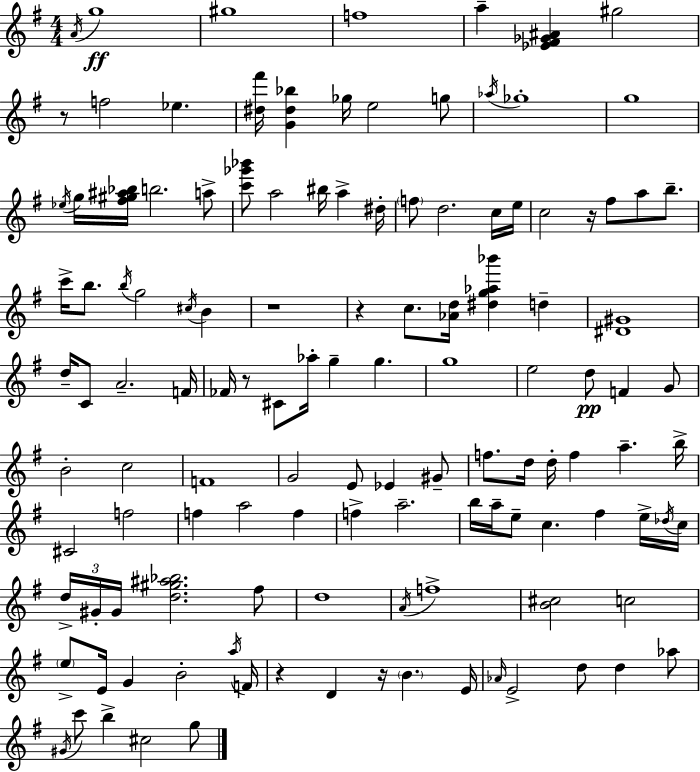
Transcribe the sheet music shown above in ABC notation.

X:1
T:
M:4/4
L:1/8
K:Em
{/A/2} !ff!g8 | ^g8 | =f8 | !tenuto!a2 [_EF_G^A]2 ^g4 |
z =f4 _e3 | [^df']/2 [G^d_b]2 _g/2 e4 =g | {/_a/2} ._g8 | g8 |
{/_e/2} g/2 [f^g^a_b]/2 =b6 !accent!=a | [c'_g'_b'] a4 ^b/2 !accent!a2 .^d/2 | =f d6 c/2 e/2 | c4 z/2 f a !tenuto!b3/2 |
!accent!c'/2 b3/2 {/b/2} g4 {/^c/2} B2 | z8 | z2 c3/2 [_Ad]/2 [^dg_a_b']2 !tenuto!=d2 | [^D^G]8 |
!tenuto!d/2 C !tenuto!A6 =F/2 | _F/2 z ^C ._a/2 !tenuto!g2 g3 | g8 | e4 !pp!d =F2 G |
.B4 c4 | =F8 | G4 E _E2 !tenuto!^G | =f3/2 d/2 .d/2 =f2 !tenuto!a3 !accent!b/2 |
^C4 =f4 | =f2 a4 =f2 | !accent!=f2 !tenuto!a6 | b/2 !tenuto!a/2 !tenuto!e c3 f2 !accent!e/2 {/_d/2} c/2 |
(3!accent!d/2 .^G/2 ^G/2 [d^g^a_b]6 f | d8 | {/A/2} !accent!=f8 | [B^c]4 =c4 |
!accent!e E/2 G2 .B4 {/a/2} =F/2 | z2 D2 z/2 B3 E/2 | {_A/2} !accent!E4 d d2 _a | {/^G/2} c' !accent!b2 ^c4 =g |]